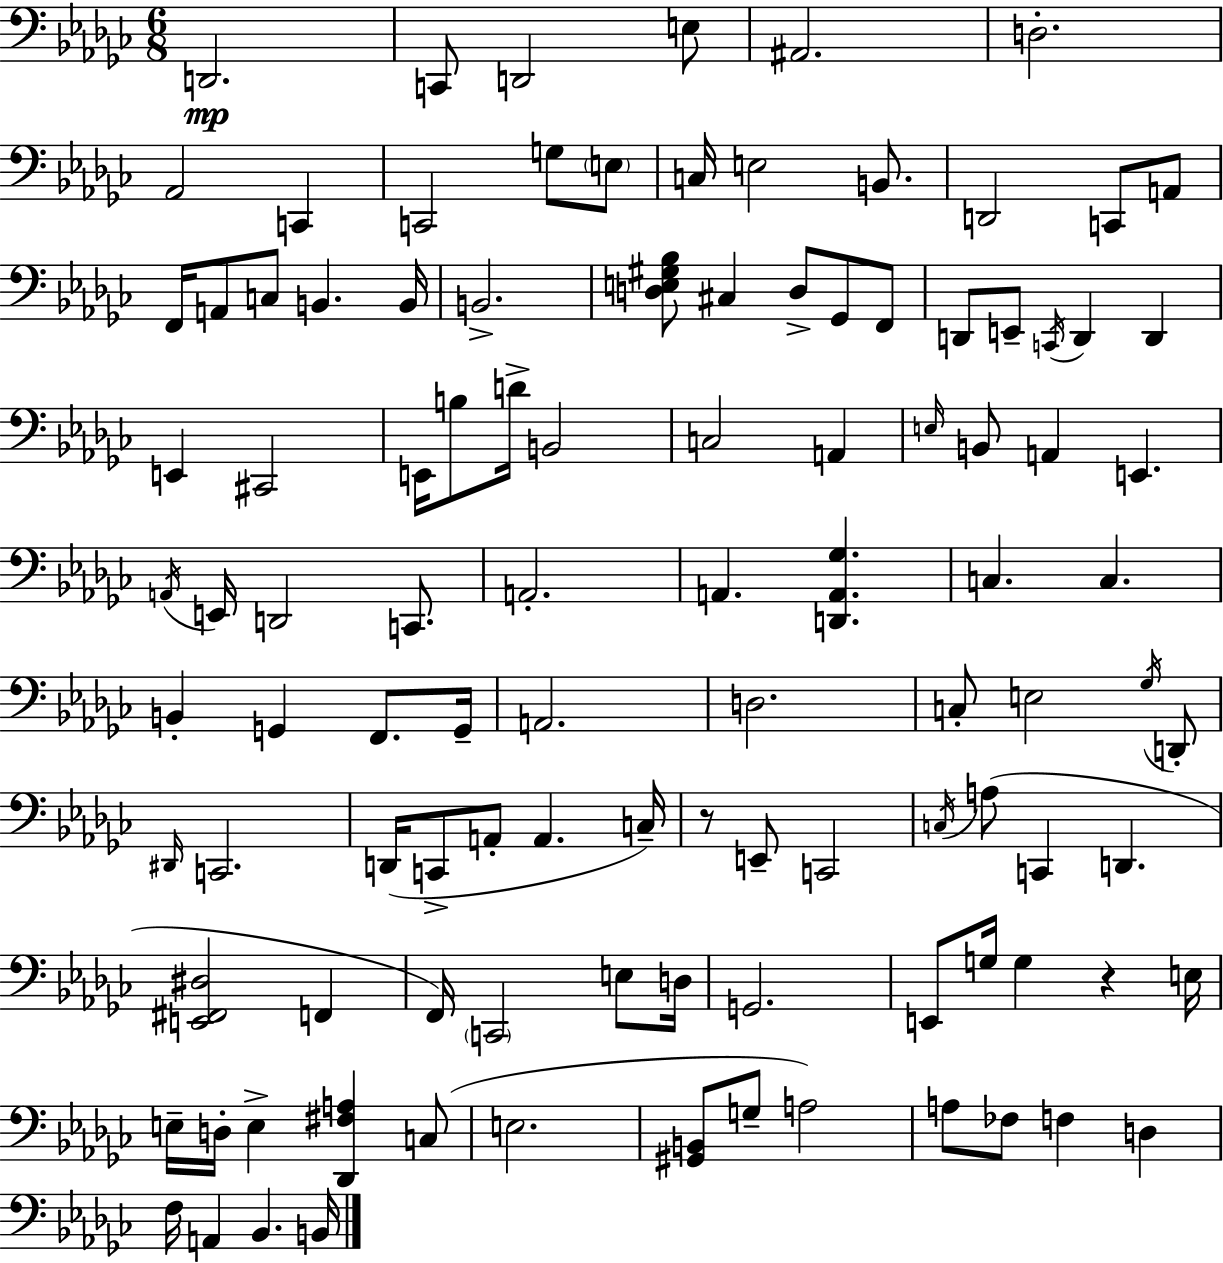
{
  \clef bass
  \numericTimeSignature
  \time 6/8
  \key ees \minor
  d,2.\mp | c,8 d,2 e8 | ais,2. | d2.-. | \break aes,2 c,4 | c,2 g8 \parenthesize e8 | c16 e2 b,8. | d,2 c,8 a,8 | \break f,16 a,8 c8 b,4. b,16 | b,2.-> | <d e gis bes>8 cis4 d8-> ges,8 f,8 | d,8 e,8-- \acciaccatura { c,16 } d,4 d,4 | \break e,4 cis,2 | e,16 b8 d'16-> b,2 | c2 a,4 | \grace { e16 } b,8 a,4 e,4. | \break \acciaccatura { a,16 } e,16 d,2 c,8. | a,2.-. | a,4. <d, a, ges>4. | c4. c4. | \break b,4-. g,4 f,8. g,16-- | a,2. | d2. | c8-. e2 \acciaccatura { ges16 } d,8-. | \break \grace { dis,16 } c,2. | d,16( c,8-> a,8-. a,4. c16--) | r8 e,8-- c,2 | \acciaccatura { c16 } a8( c,4 d,4. | \break <e, fis, dis>2 f,4 | f,16) \parenthesize c,2 e8 d16 | g,2. | e,8 g16 g4 r4 e16 | \break e16-- d16-. e4-> <des, fis a>4 c8( | e2. | <gis, b,>8 g8-- a2) | a8 fes8 f4 d4 | \break f16 a,4 bes,4. b,16 | \bar "|."
}